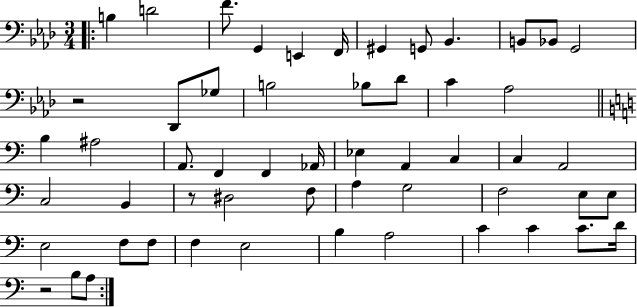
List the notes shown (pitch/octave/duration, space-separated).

B3/q D4/h F4/e. G2/q E2/q F2/s G#2/q G2/e Bb2/q. B2/e Bb2/e G2/h R/h Db2/e Gb3/e B3/h Bb3/e Db4/e C4/q Ab3/h B3/q A#3/h A2/e. F2/q F2/q Ab2/s Eb3/q A2/q C3/q C3/q A2/h C3/h B2/q R/e D#3/h F3/e A3/q G3/h F3/h E3/e E3/e E3/h F3/e F3/e F3/q E3/h B3/q A3/h C4/q C4/q C4/e. D4/s R/h B3/e A3/e